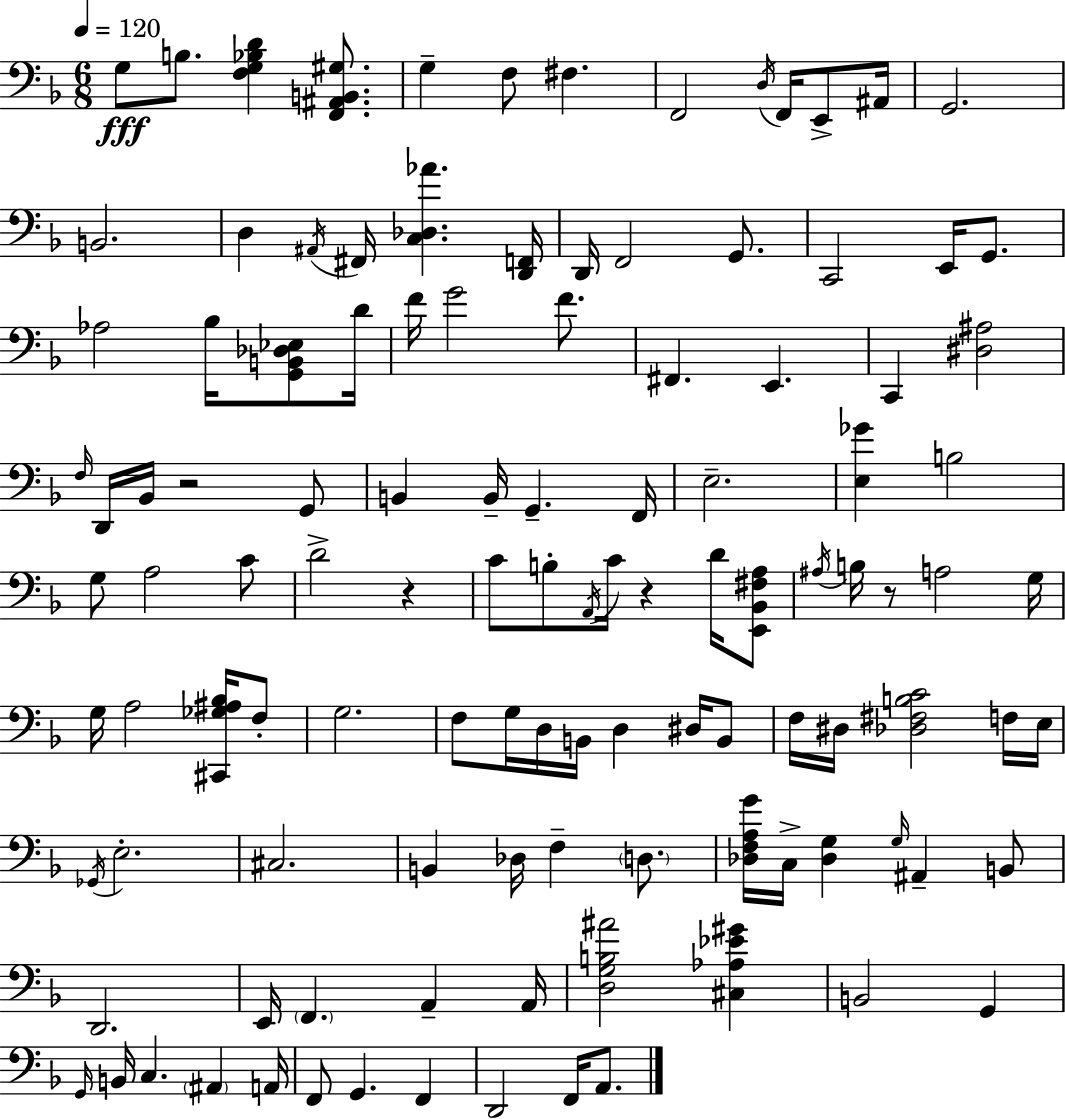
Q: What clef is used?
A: bass